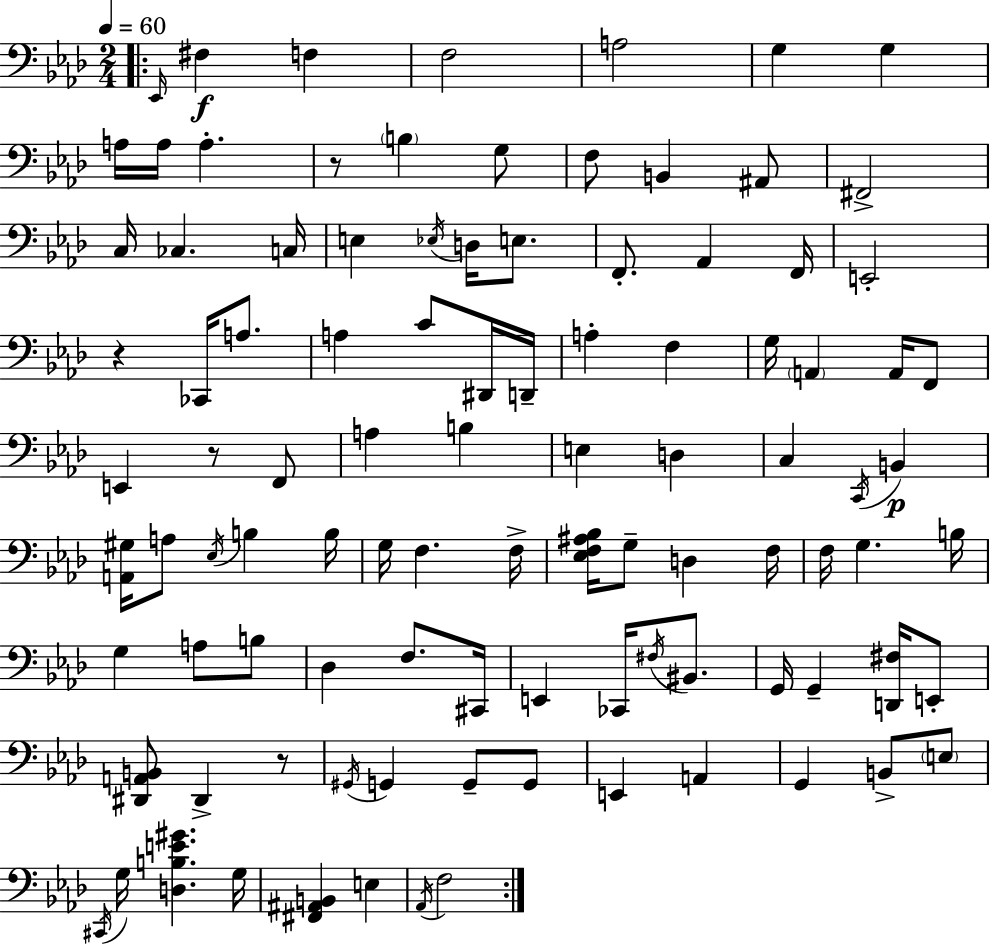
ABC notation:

X:1
T:
M:2/4
L:1/8
Q:1/4=60
K:Fm clef=bass
|: {E,,/2} !f!^F,2 =F,2 | F,4 | =A,4 | G,2 G,2 |
=A,/2 =A,/2 .=A,3 | z =B,2 G, | F, =B,,2 ^A,, | !accent!^F,,4 |
C,/2 _C,3 =C,/2 | =E,2 {/_E,/2} =D,/2 =E,3/2 | .F,,3/2 A,,2 F,,/2 | .=E,,4 |
z2 _C,,/2 =A,3/2 | =A,2 C ^D,,/2 !tenuto!=D,,/2 | .=A,2 F,2 | G,/2 =A,,2 =A,,/2 F,, |
=E,,2 z F,, | =A,2 =B,2 | =E,2 =D,2 | C,2 {/C,,/2} !p!=B,,2 |
[=A,,^G,]/2 =A, {/E,/2} =B,2 =B,/2 | G,/2 F,3 !accent!F,/2 | [E,F,^A,B,]/2 !tenuto!G, =D,2 F,/2 | F,/2 G,3 =B,/2 |
G,2 =A, =B, | D,2 F,3/2 ^C,,/2 | =E,,2 _C,,/2 {/^F,/2} ^B,,3/2 | G,,/2 !tenuto!G,,2 [=D,,^F,]/2 .=E,, |
[^D,,=A,,=B,,] !accent!^D,,2 z | {/^G,,/2} =G,,2 !tenuto!=G,, =G,, | =E,,2 =A,,2 | G,,2 !accent!=B,, =E, |
{/^C,,/2} G,/2 [=D,=B,=E^G]3 =G,/2 | [^F,,^A,,=B,,]2 =E,2 | {/A,,/2} F,4 :|